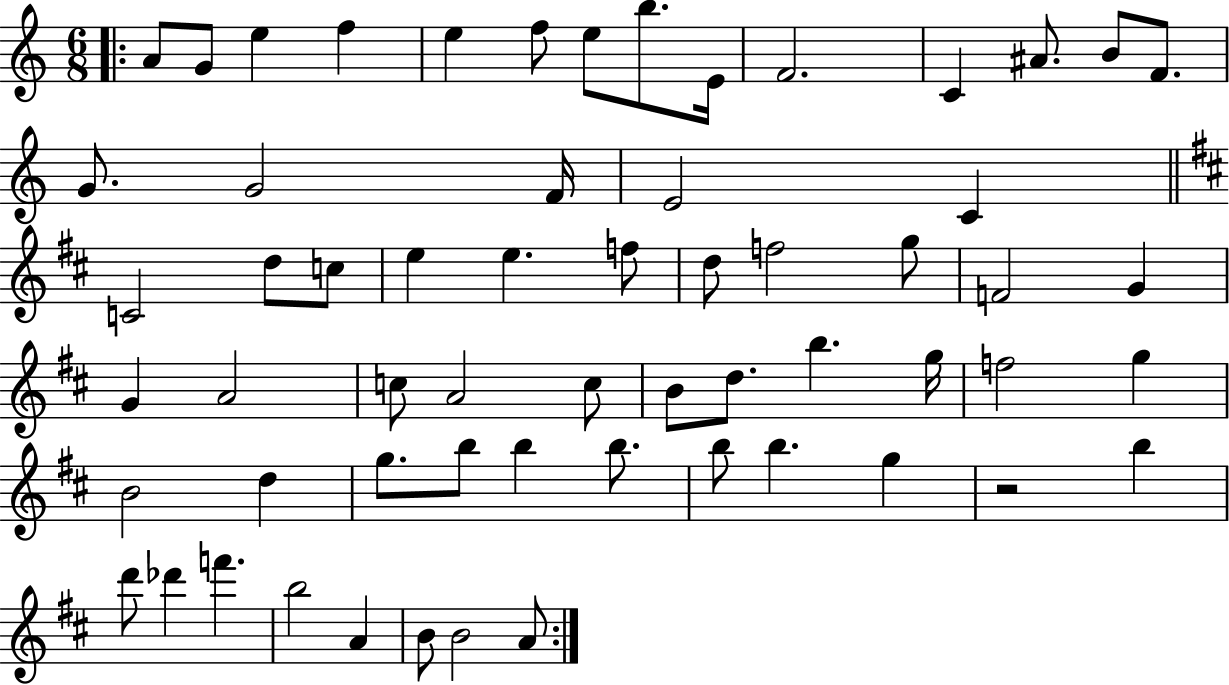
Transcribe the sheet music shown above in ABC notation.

X:1
T:
M:6/8
L:1/8
K:C
|: A G e2 f2 | e2 f e b3/2 E/2 | F6 | C2 ^A3/2 B F3/2 |
G3/2 G4 F/2 | E4 C2 ||
K:D
=C4 d =c | e2 e3 =f | d =f4 g | =F4 G2 |
G2 A4 | =c A4 =c | B d3/2 b3 g/2 | =f4 g2 |
B4 d2 | g3/2 b b2 b3/2 | b b3 g2 | z4 b2 |
d' _d'2 =f'3 | b4 A2 | B B4 A :|